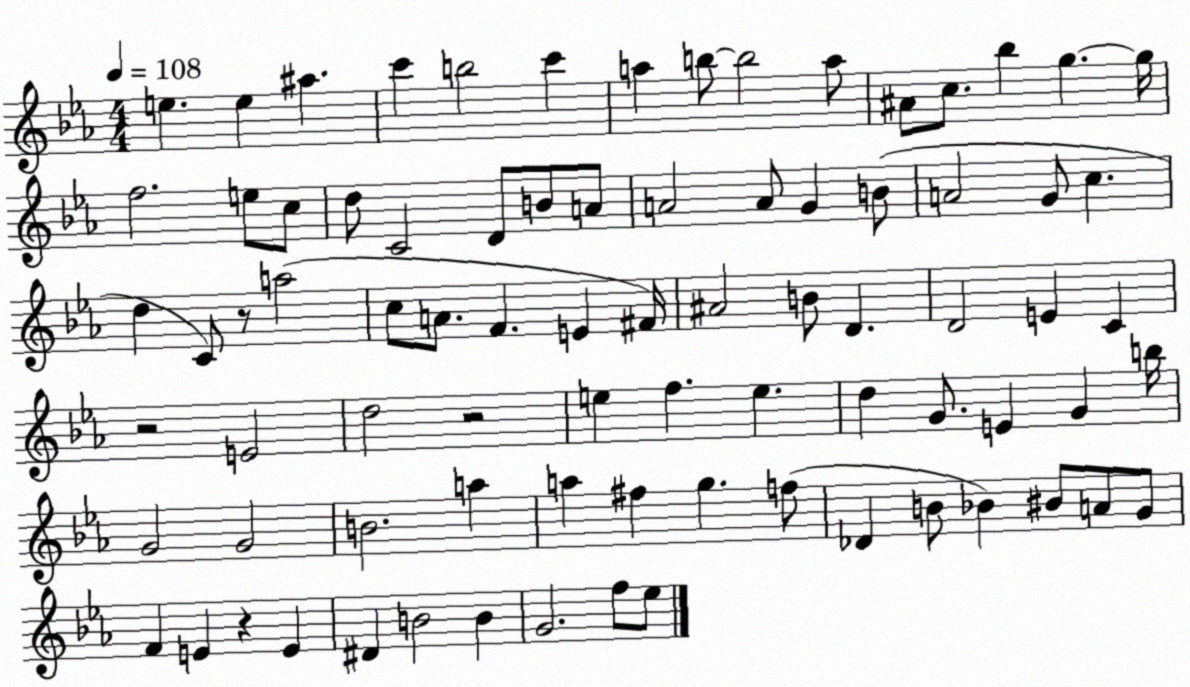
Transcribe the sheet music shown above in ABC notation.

X:1
T:
M:4/4
L:1/8
Q:1/4=108
K:Eb
=e3 =e2 ^a3 | c'2 =b4 c'2 | =a2 =b- =b4 =a | ^A c3/2 b2 g3- g/2 |
f6 =e c | d C4 D =B =A | =A4 =A G2 (=B | =A4 G c3 |
d2 C) z (=a4 | c =A3/2 F3 =E2 ^F/2) | ^A4 =B D3 | D4 =E2 C2 |
z4 =E4 | d4 z4 | =e2 f3 =e3 | d2 G3/2 =E2 G2 =b/2 |
G4 G4 | =B6 =a2 | =a2 ^f2 g3 (=f | _D2 =B _B2) ^B =A G |
F2 =E2 z2 =E2 | ^D2 =B4 =B2 | G6 f e |]